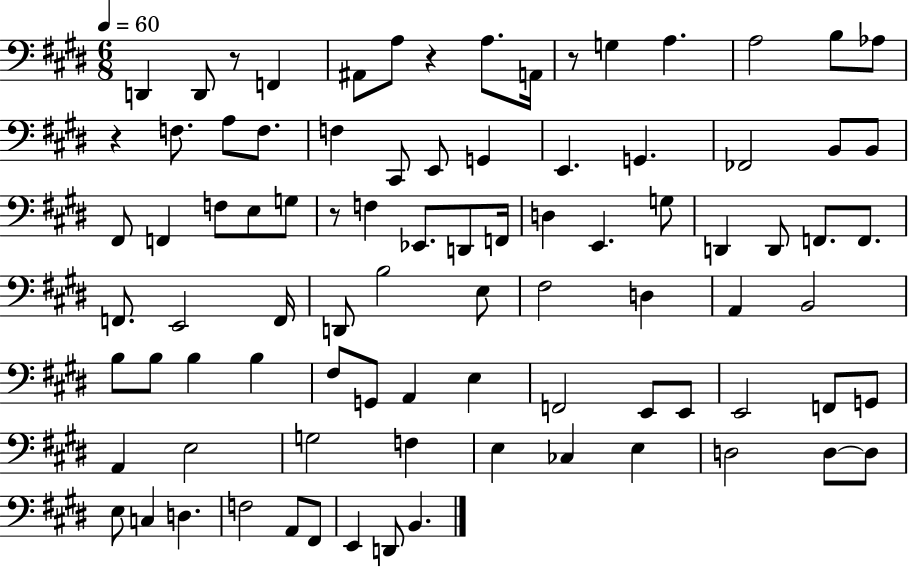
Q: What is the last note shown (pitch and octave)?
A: B2